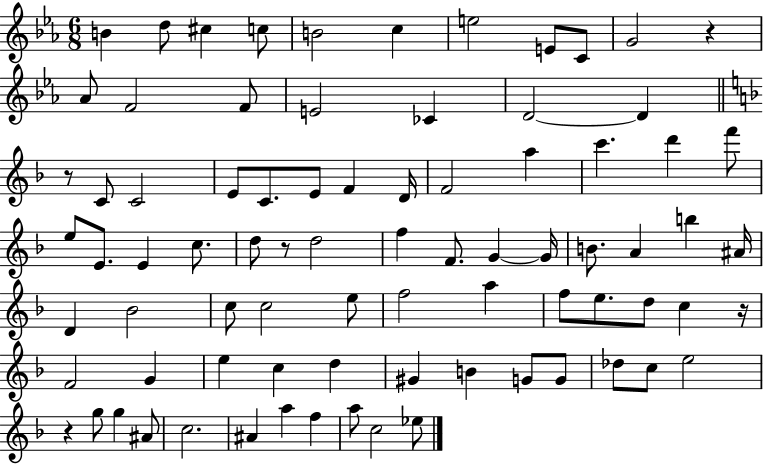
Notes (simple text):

B4/q D5/e C#5/q C5/e B4/h C5/q E5/h E4/e C4/e G4/h R/q Ab4/e F4/h F4/e E4/h Cb4/q D4/h D4/q R/e C4/e C4/h E4/e C4/e. E4/e F4/q D4/s F4/h A5/q C6/q. D6/q F6/e E5/e E4/e. E4/q C5/e. D5/e R/e D5/h F5/q F4/e. G4/q G4/s B4/e. A4/q B5/q A#4/s D4/q Bb4/h C5/e C5/h E5/e F5/h A5/q F5/e E5/e. D5/e C5/q R/s F4/h G4/q E5/q C5/q D5/q G#4/q B4/q G4/e G4/e Db5/e C5/e E5/h R/q G5/e G5/q A#4/e C5/h. A#4/q A5/q F5/q A5/e C5/h Eb5/e